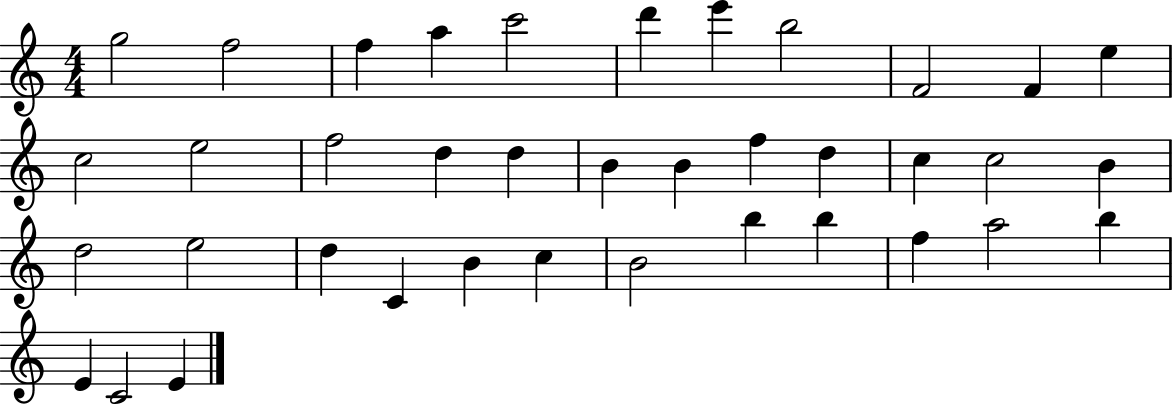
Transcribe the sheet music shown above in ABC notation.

X:1
T:
M:4/4
L:1/8
K:C
g4 f4 | f2 a2 c'4 | d'2 e'2 b4 | F4 F2 e2 |
c4 e4 | f4 d2 d2 | B2 B2 f2 d2 | c2 c4 B2 |
d4 e4 | d2 C2 B2 c2 | B4 b2 b2 | f2 a4 b2 |
E2 C4 E2 |]